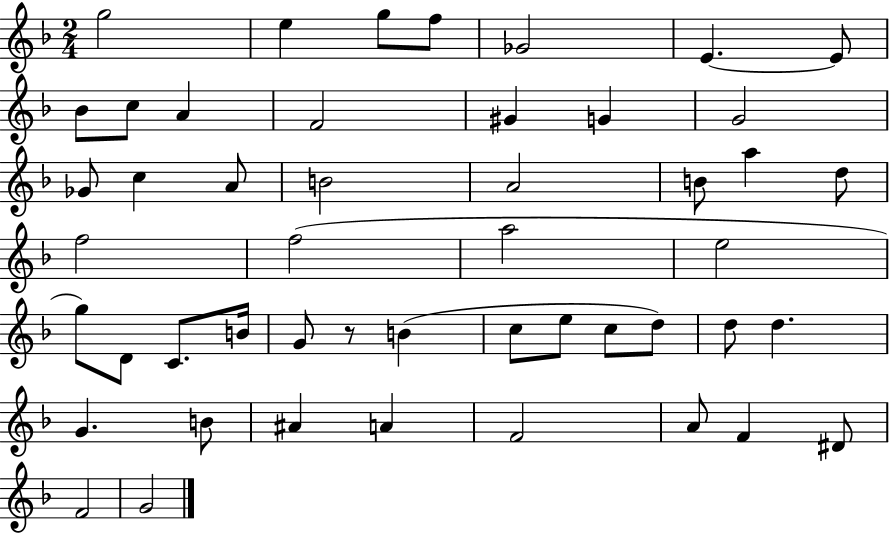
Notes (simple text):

G5/h E5/q G5/e F5/e Gb4/h E4/q. E4/e Bb4/e C5/e A4/q F4/h G#4/q G4/q G4/h Gb4/e C5/q A4/e B4/h A4/h B4/e A5/q D5/e F5/h F5/h A5/h E5/h G5/e D4/e C4/e. B4/s G4/e R/e B4/q C5/e E5/e C5/e D5/e D5/e D5/q. G4/q. B4/e A#4/q A4/q F4/h A4/e F4/q D#4/e F4/h G4/h